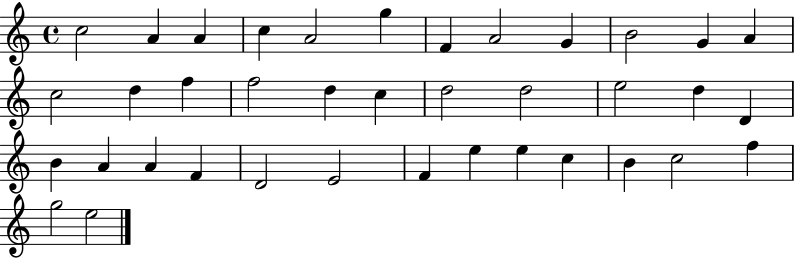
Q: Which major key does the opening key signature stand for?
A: C major